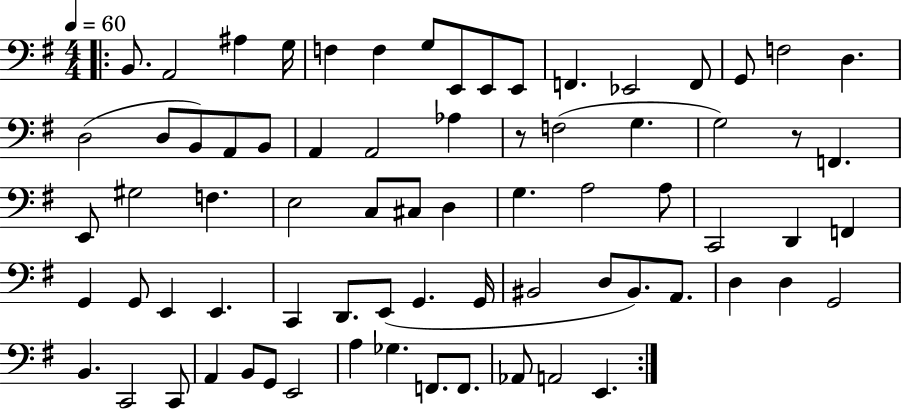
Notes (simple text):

B2/e. A2/h A#3/q G3/s F3/q F3/q G3/e E2/e E2/e E2/e F2/q. Eb2/h F2/e G2/e F3/h D3/q. D3/h D3/e B2/e A2/e B2/e A2/q A2/h Ab3/q R/e F3/h G3/q. G3/h R/e F2/q. E2/e G#3/h F3/q. E3/h C3/e C#3/e D3/q G3/q. A3/h A3/e C2/h D2/q F2/q G2/q G2/e E2/q E2/q. C2/q D2/e. E2/e G2/q. G2/s B#2/h D3/e B#2/e. A2/e. D3/q D3/q G2/h B2/q. C2/h C2/e A2/q B2/e G2/e E2/h A3/q Gb3/q. F2/e. F2/e. Ab2/e A2/h E2/q.